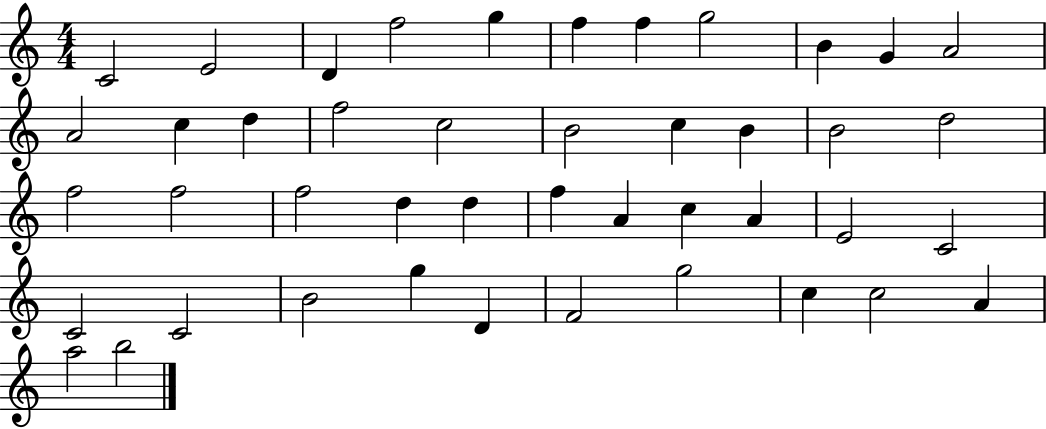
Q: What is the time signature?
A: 4/4